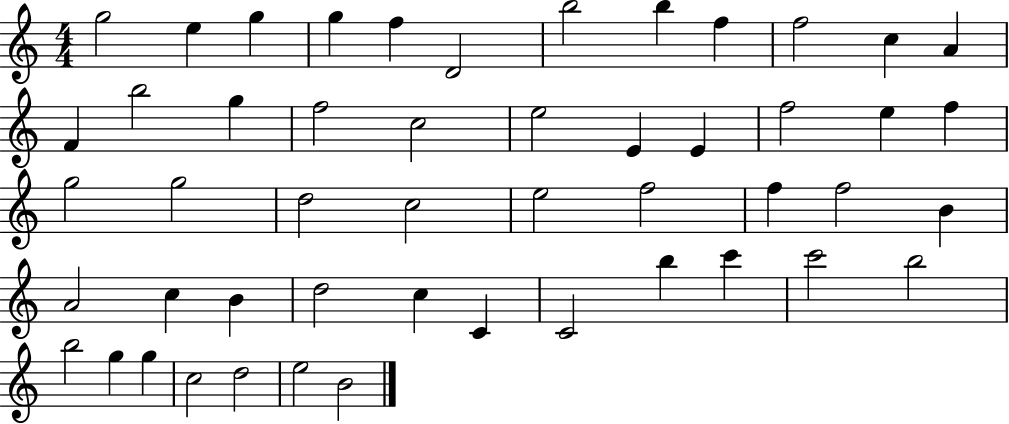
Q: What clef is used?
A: treble